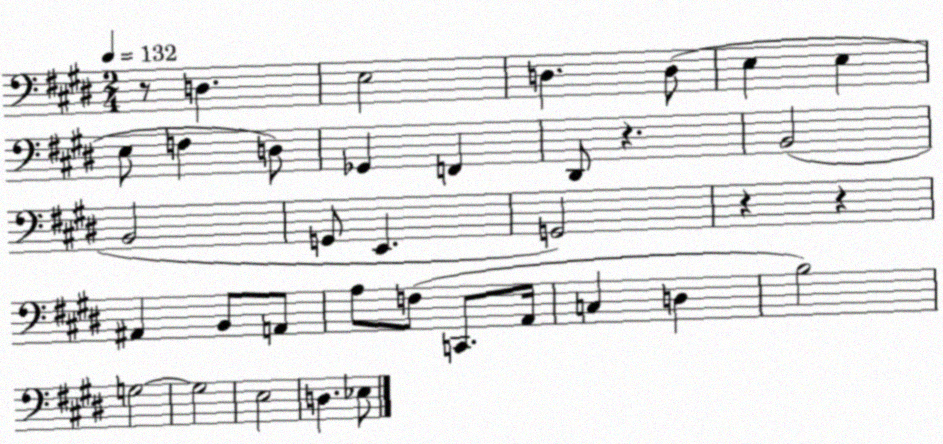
X:1
T:
M:2/4
L:1/8
Q:1/4=132
K:E clef=bass
z =D,3 | E,4 | =D,3 (=D, | E,2 E,2 |
E, =F,2 =D,) | _G,,2 =F,,2 | D,, z3 | (B,,4 |
B,,4 | =G,, E,,3 | =G,,4) | z2 z2 |
^A,,2 B,, =A,, | A, (=F, =C,,3/2 A,,/2 | =C,2 =D,2 | B,4) |
=G,4- | =G,4 | E,4 | =D,3 _E, |]